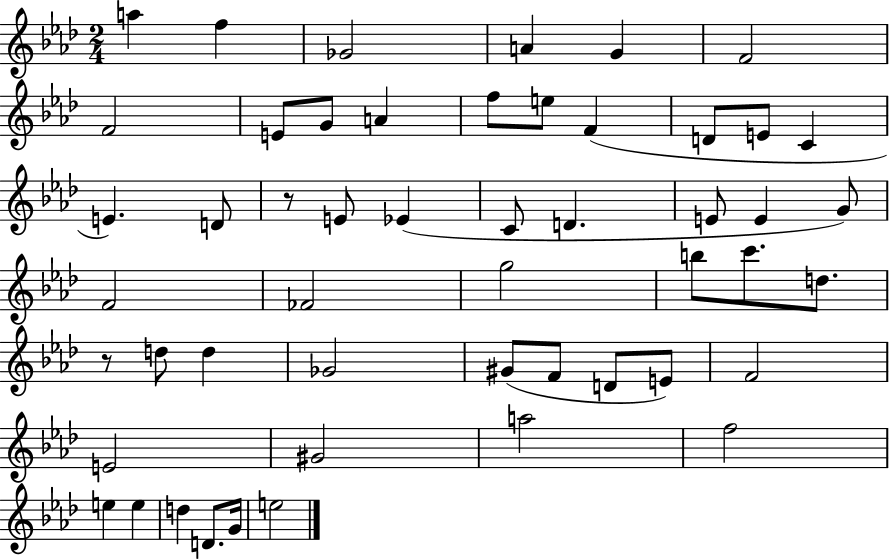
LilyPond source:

{
  \clef treble
  \numericTimeSignature
  \time 2/4
  \key aes \major
  a''4 f''4 | ges'2 | a'4 g'4 | f'2 | \break f'2 | e'8 g'8 a'4 | f''8 e''8 f'4( | d'8 e'8 c'4 | \break e'4.) d'8 | r8 e'8 ees'4( | c'8 d'4. | e'8 e'4 g'8) | \break f'2 | fes'2 | g''2 | b''8 c'''8. d''8. | \break r8 d''8 d''4 | ges'2 | gis'8( f'8 d'8 e'8) | f'2 | \break e'2 | gis'2 | a''2 | f''2 | \break e''4 e''4 | d''4 d'8. g'16 | e''2 | \bar "|."
}